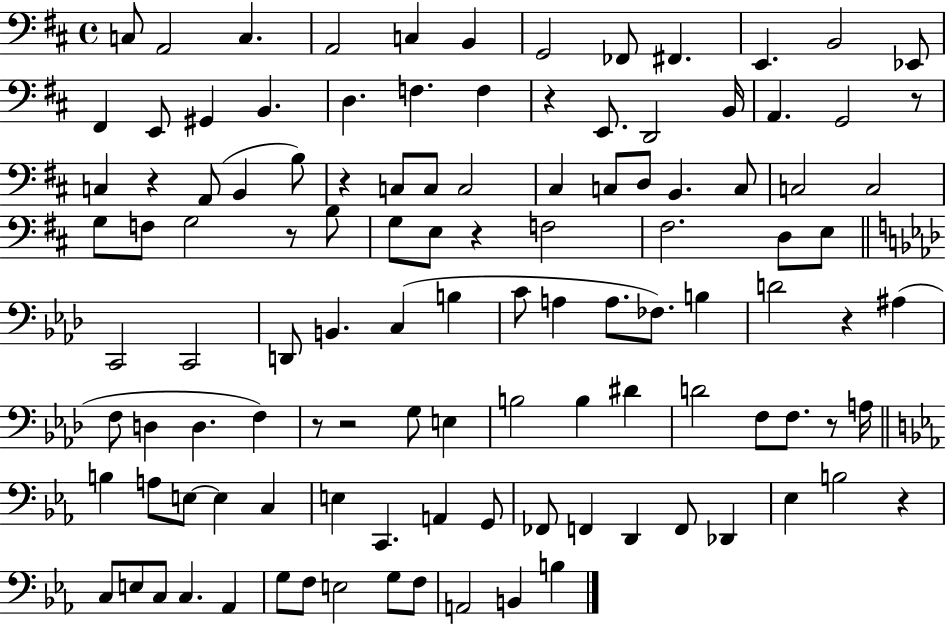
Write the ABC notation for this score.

X:1
T:
M:C
L:1/8
K:D clef=bass
=C, A,,4 =C,3 | A,,4 =C,2 B,,2 | G,,4 _F,, ^F,,3 | E,,3 B,,4 _E,, |
F,,2 E,, ^G,,2 B,,3 | D,3 =F,3 =F,2 | z2 E,,3/2 D,,4 B,,/2 | A,,3 G,,4 z |
=C,2 z2 (A,, B,,2 B,) | z2 =C, =C, =C,4 | C,2 =C, D, B,,3 =C, | =C,4 =C,4 |
G, =F, G,4 z B, | G, E, z2 =F,4 | F,6 D, E, ||
K:Ab clef=bass
C,,4 C,,4 | =D,, =B,,3 (C,2 =B,2 | C =A,2 =A,3/2 _F,3/2) =B,2 | =D4 z2 (^A,2 |
F, =D,2 =D,3 F,2) | z z4 G, =E,2 | =B,4 =B,2 ^D2 | =D4 F, F,3/2 z =A,/2 ||
K:Eb clef=bass
=B,2 =A, =E,- =E,2 C,2 | =E,2 C,,3 =A,,2 G,, | _F,, =F,,2 D,,2 =F,, _D,,2 | E,2 =B,4 z2 |
C, =E, C, C,3 A,,2 | G, F, =E,4 G, F, | =A,,4 =B,,2 =B,2 |]